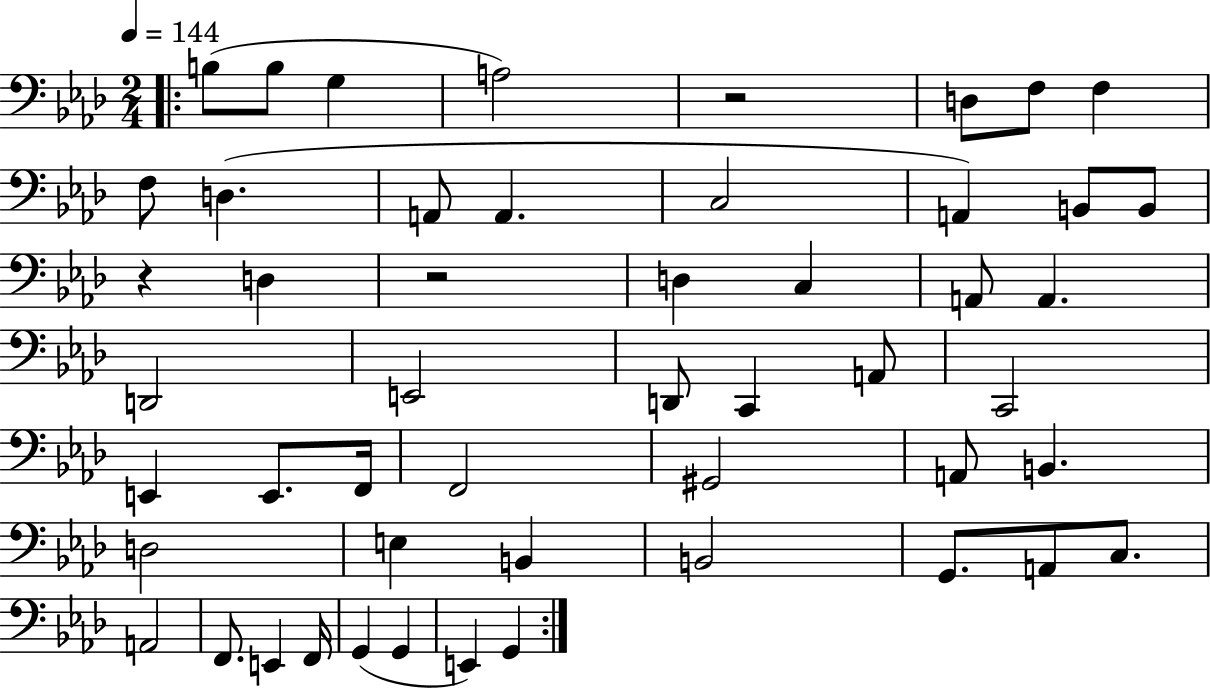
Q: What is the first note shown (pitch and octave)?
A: B3